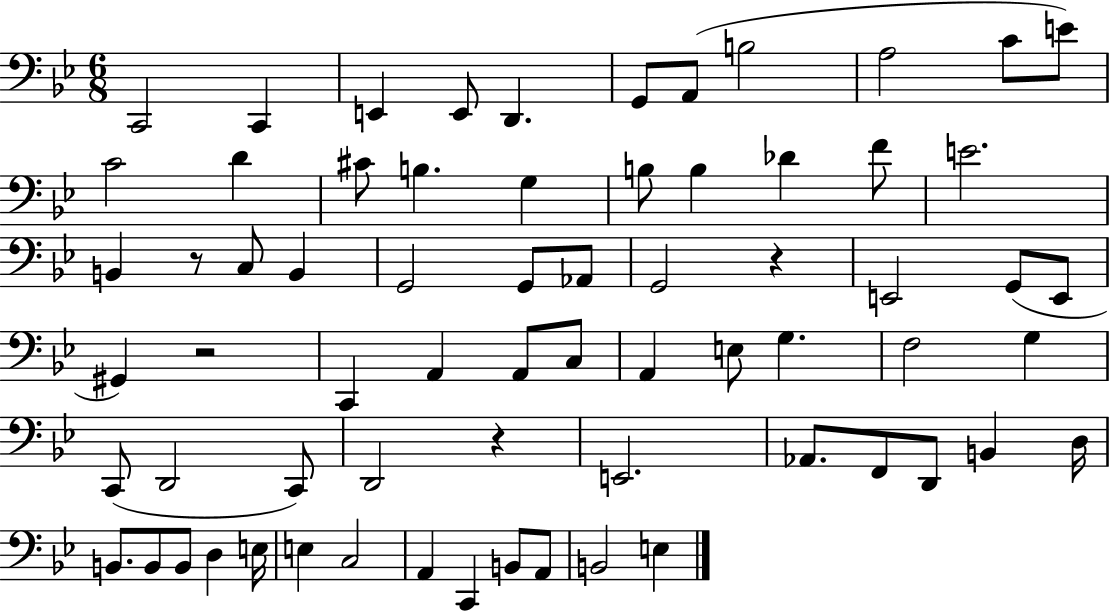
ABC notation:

X:1
T:
M:6/8
L:1/8
K:Bb clef=bass
C,,4 C,,2 | =E,,2 =E,, D,,3 | G,, (A,, =B,4 | A,4 C =E) |
C4 D2 | ^C =B,3 G,2 | =B, =B,2 _D2 F | =E6 |
=B,,2 z C, =B,,2 | G,,4 G,, _A,, | G,,4 z2 | =E,,4 (G,, =E,, |
^G,,2) z4 | C,,2 A,,2 A,, C, | A,,2 =E, G,3 | F,4 G,2 |
(C,, D,,4 C,,) | D,,4 z2 | =E,,6 | _A,,3/2 F,, D,, =B,,2 D,/2 |
=B,,3/2 =B,, =B,, D,2 =E,/2 | =E,2 C,4 | A,,2 C,,2 =B,, A,, | =B,,4 =E,2 |]